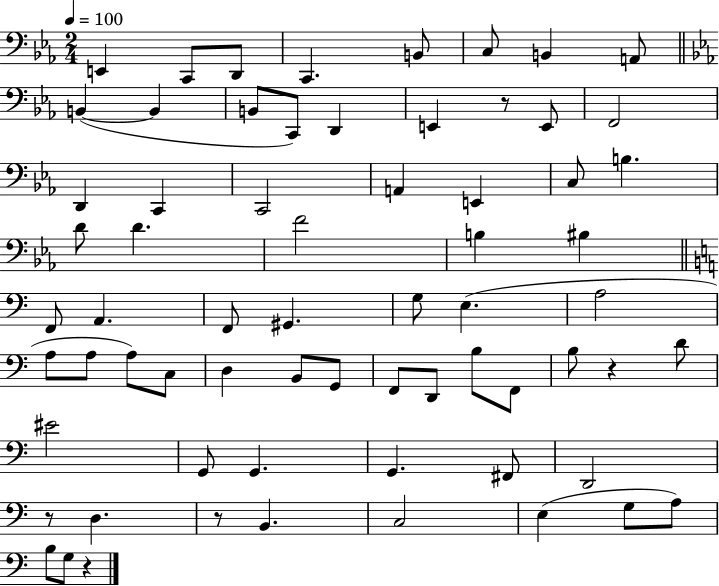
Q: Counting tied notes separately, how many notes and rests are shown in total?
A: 67